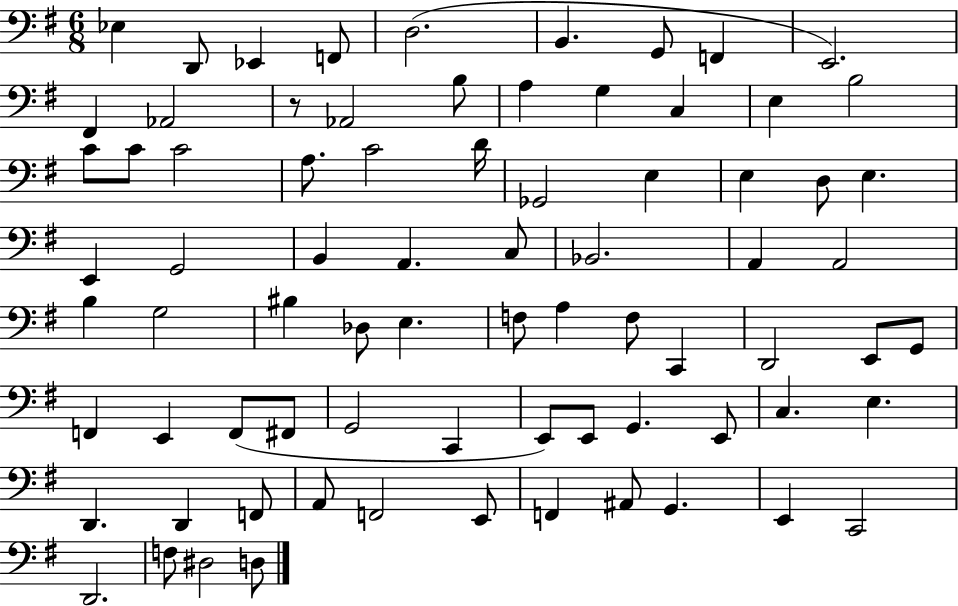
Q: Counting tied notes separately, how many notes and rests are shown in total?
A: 77